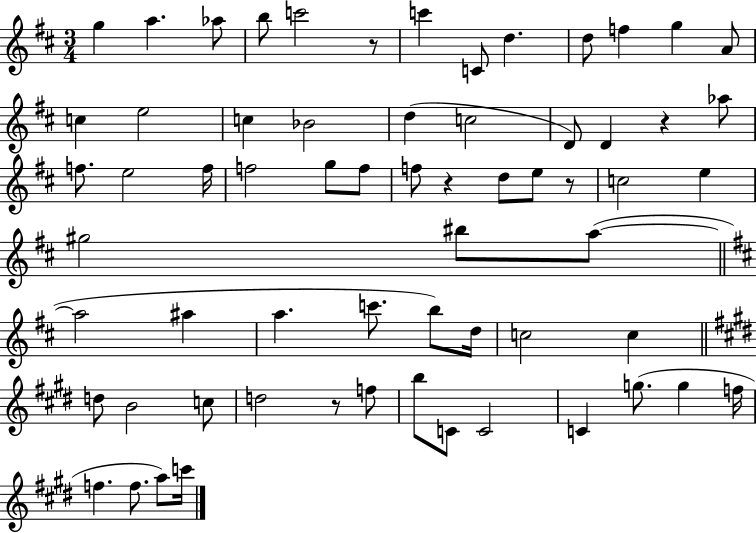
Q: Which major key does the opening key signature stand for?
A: D major